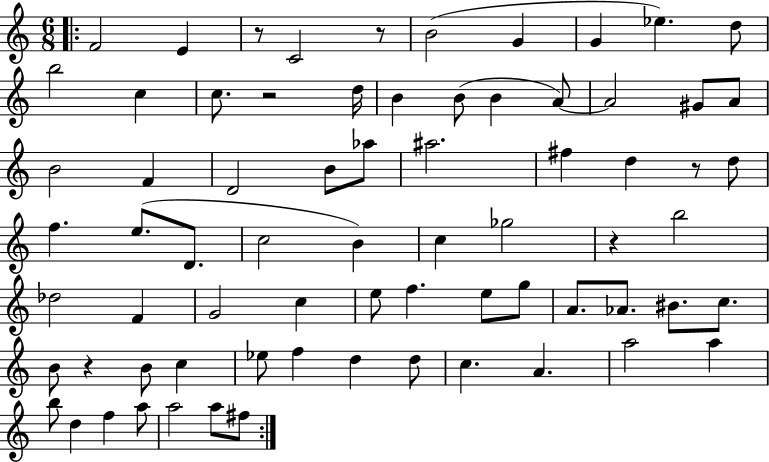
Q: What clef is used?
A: treble